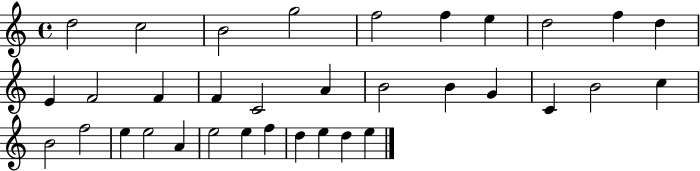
{
  \clef treble
  \time 4/4
  \defaultTimeSignature
  \key c \major
  d''2 c''2 | b'2 g''2 | f''2 f''4 e''4 | d''2 f''4 d''4 | \break e'4 f'2 f'4 | f'4 c'2 a'4 | b'2 b'4 g'4 | c'4 b'2 c''4 | \break b'2 f''2 | e''4 e''2 a'4 | e''2 e''4 f''4 | d''4 e''4 d''4 e''4 | \break \bar "|."
}